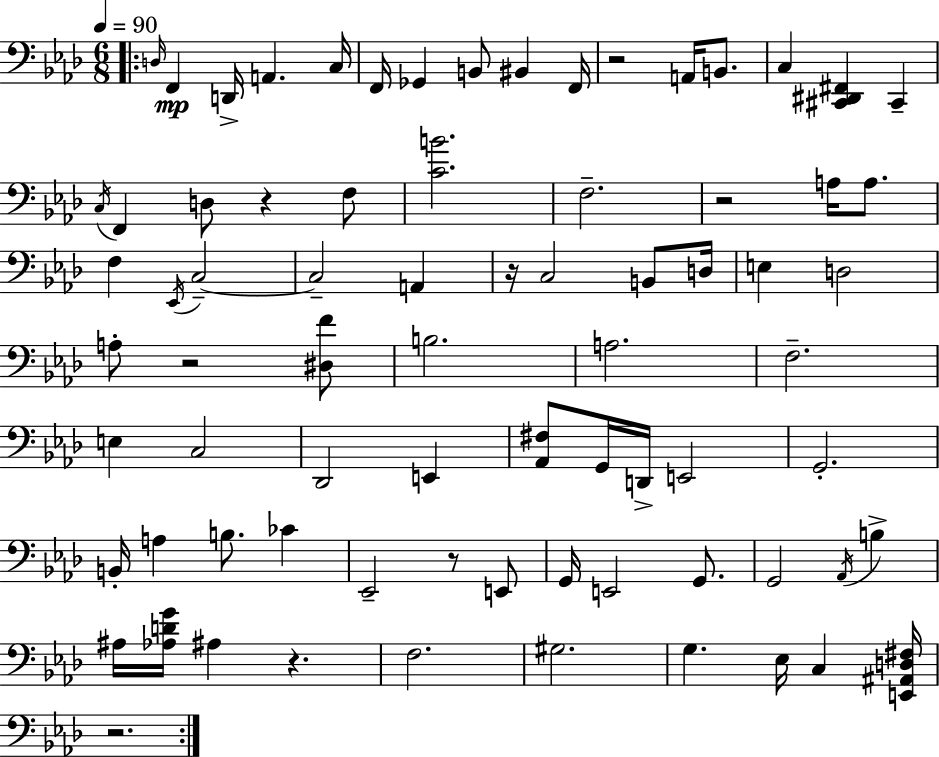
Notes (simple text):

{D3/s} F2/q D2/s A2/q. C3/s F2/s Gb2/q B2/e B#2/q F2/s R/h A2/s B2/e. C3/q [C#2,D#2,F#2]/q C#2/q {C3/s} F2/q D3/e R/q F3/e [C4,B4]/h. F3/h. R/h A3/s A3/e. F3/q {Eb2/s} C3/h C3/h A2/q R/s C3/h B2/e D3/s E3/q D3/h A3/e R/h [D#3,F4]/e B3/h. A3/h. F3/h. E3/q C3/h Db2/h E2/q [Ab2,F#3]/e G2/s D2/s E2/h G2/h. B2/s A3/q B3/e. Cb4/q Eb2/h R/e E2/e G2/s E2/h G2/e. G2/h {Ab2/s} B3/q A#3/s [Ab3,D4,G4]/s A#3/q R/q. F3/h. G#3/h. G3/q. Eb3/s C3/q [E2,A#2,D3,F#3]/s R/h.